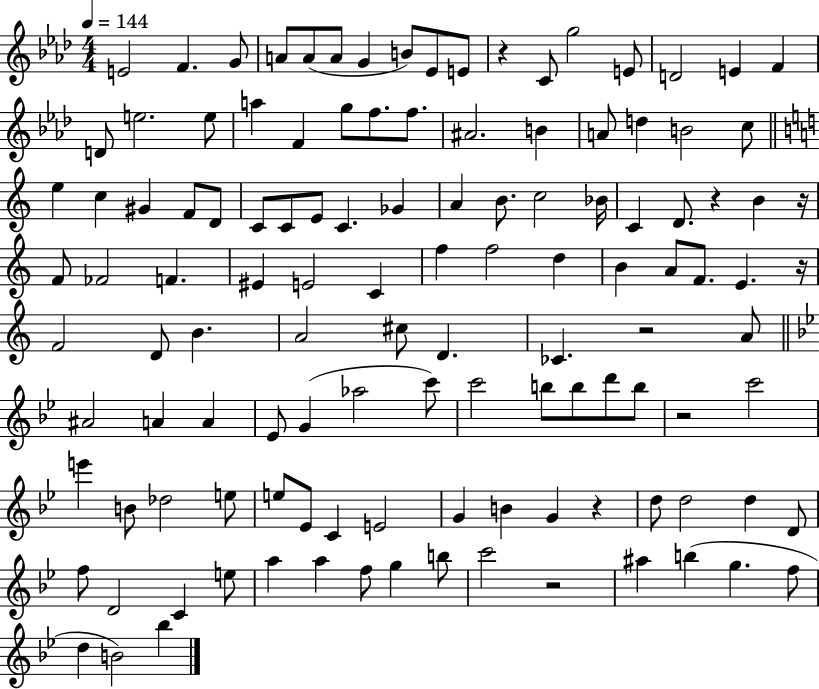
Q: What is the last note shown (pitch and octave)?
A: Bb5